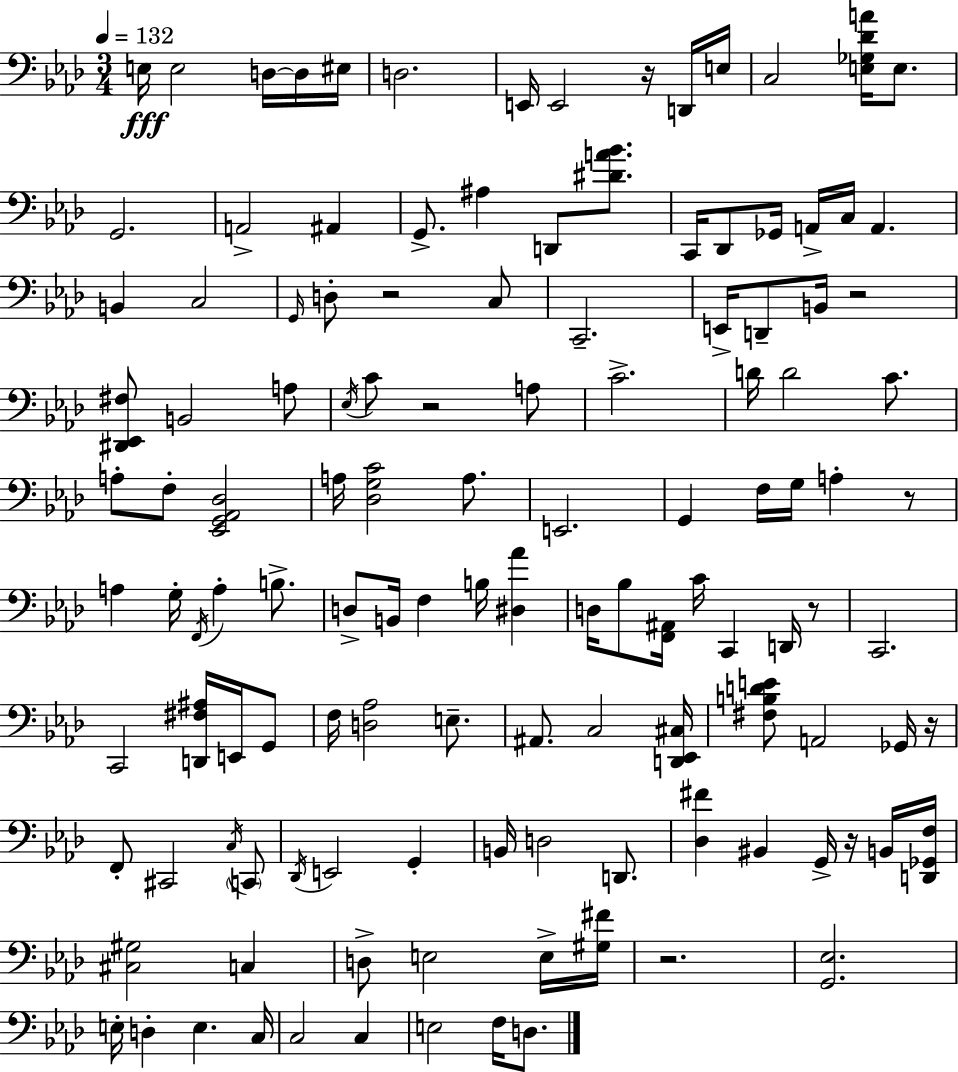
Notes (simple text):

E3/s E3/h D3/s D3/s E#3/s D3/h. E2/s E2/h R/s D2/s E3/s C3/h [E3,Gb3,Db4,A4]/s E3/e. G2/h. A2/h A#2/q G2/e. A#3/q D2/e [D#4,A4,Bb4]/e. C2/s Db2/e Gb2/s A2/s C3/s A2/q. B2/q C3/h {G2/s} D3/e R/h C3/e C2/h. E2/s D2/e B2/s R/h [D#2,Eb2,F#3]/e B2/h A3/e {Eb3/s} C4/e R/h A3/e C4/h. D4/s D4/h C4/e. A3/e F3/e [Eb2,G2,Ab2,Db3]/h A3/s [Db3,G3,C4]/h A3/e. E2/h. G2/q F3/s G3/s A3/q R/e A3/q G3/s {F2/s} A3/q B3/e. D3/e B2/s F3/q B3/s [D#3,Ab4]/q D3/s Bb3/e [F2,A#2]/s C4/s C2/q D2/s R/e C2/h. C2/h [D2,F#3,A#3]/s E2/s G2/e F3/s [D3,Ab3]/h E3/e. A#2/e. C3/h [D2,Eb2,C#3]/s [F#3,B3,D4,E4]/e A2/h Gb2/s R/s F2/e C#2/h {C3/s} C2/e {Db2/s} E2/h G2/q B2/s D3/h D2/e. [Db3,F#4]/q B#2/q G2/s R/s B2/s [D2,Gb2,F3]/s [C#3,G#3]/h C3/q D3/e E3/h E3/s [G#3,F#4]/s R/h. [G2,Eb3]/h. E3/s D3/q E3/q. C3/s C3/h C3/q E3/h F3/s D3/e.